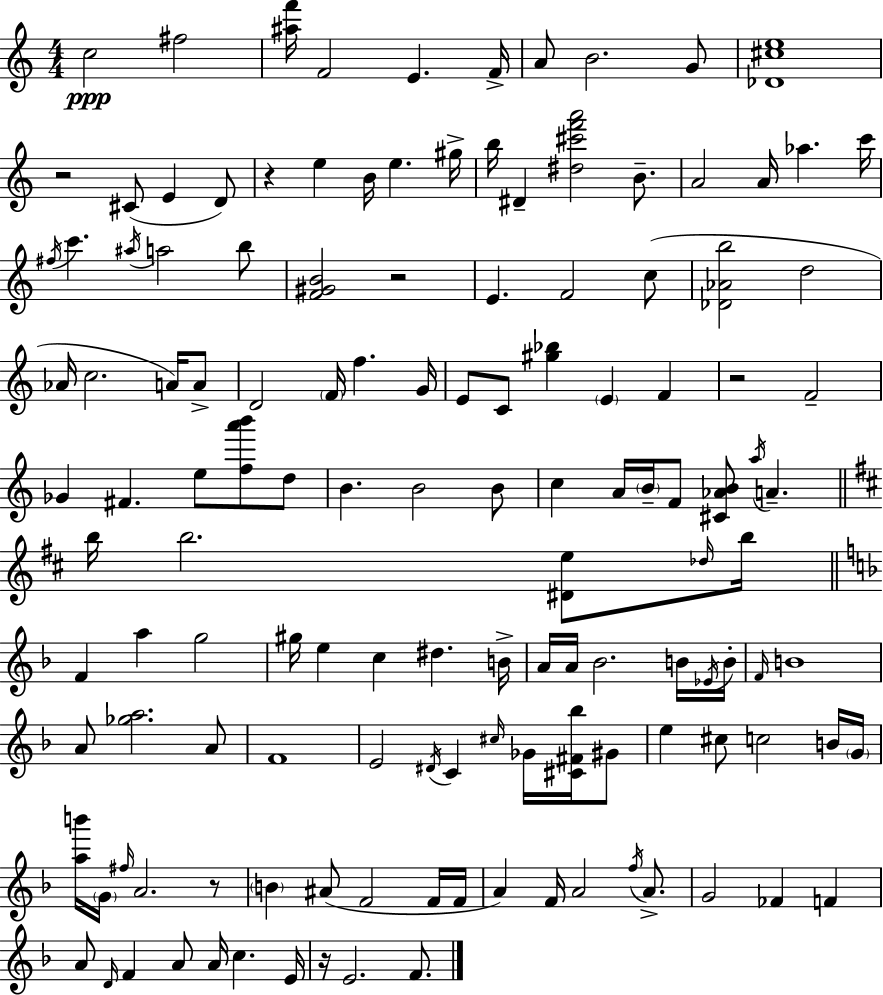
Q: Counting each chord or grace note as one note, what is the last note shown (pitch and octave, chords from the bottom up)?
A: F4